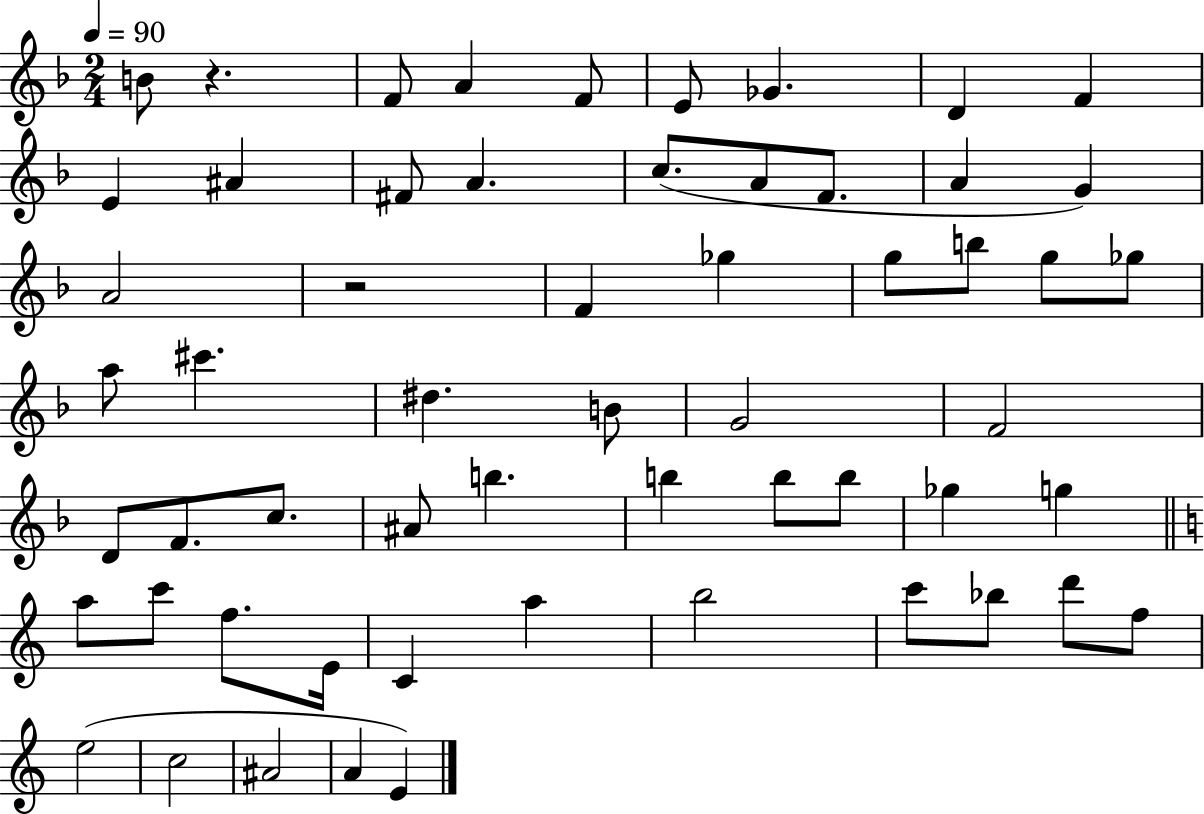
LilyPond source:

{
  \clef treble
  \numericTimeSignature
  \time 2/4
  \key f \major
  \tempo 4 = 90
  b'8 r4. | f'8 a'4 f'8 | e'8 ges'4. | d'4 f'4 | \break e'4 ais'4 | fis'8 a'4. | c''8.( a'8 f'8. | a'4 g'4) | \break a'2 | r2 | f'4 ges''4 | g''8 b''8 g''8 ges''8 | \break a''8 cis'''4. | dis''4. b'8 | g'2 | f'2 | \break d'8 f'8. c''8. | ais'8 b''4. | b''4 b''8 b''8 | ges''4 g''4 | \break \bar "||" \break \key c \major a''8 c'''8 f''8. e'16 | c'4 a''4 | b''2 | c'''8 bes''8 d'''8 f''8 | \break e''2( | c''2 | ais'2 | a'4 e'4) | \break \bar "|."
}